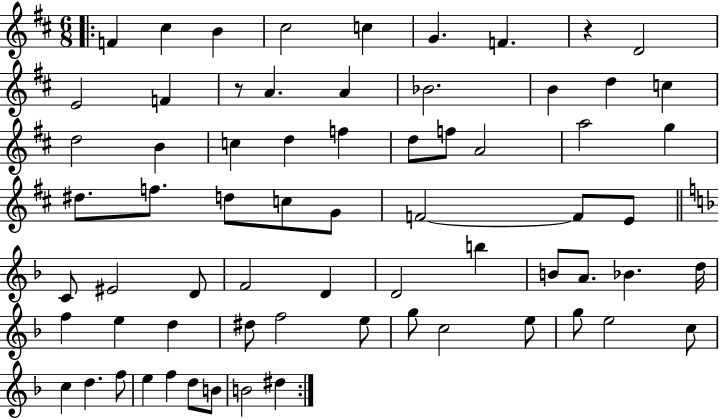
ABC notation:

X:1
T:
M:6/8
L:1/8
K:D
|: =F2 c2 B2 | c4 =c2 | G3 =F3 | z2 D4 |
E4 =F2 | z A3 A2 | _B6 | B2 d2 =c2 |
d4 B2 | =c2 d2 =f2 | d =f A4 | a4 g2 |
^d3/2 =f3/2 =d =c G | =F4- =F E ||
K:F
C ^E4 D | F4 D2 | D4 =b2 | =B A3/2 _B3 d/2 |
f2 e2 d2 | ^d f4 e | g c4 e | g e4 c |
c2 d3 f | e2 f2 d =B | =B4 ^d2 :|